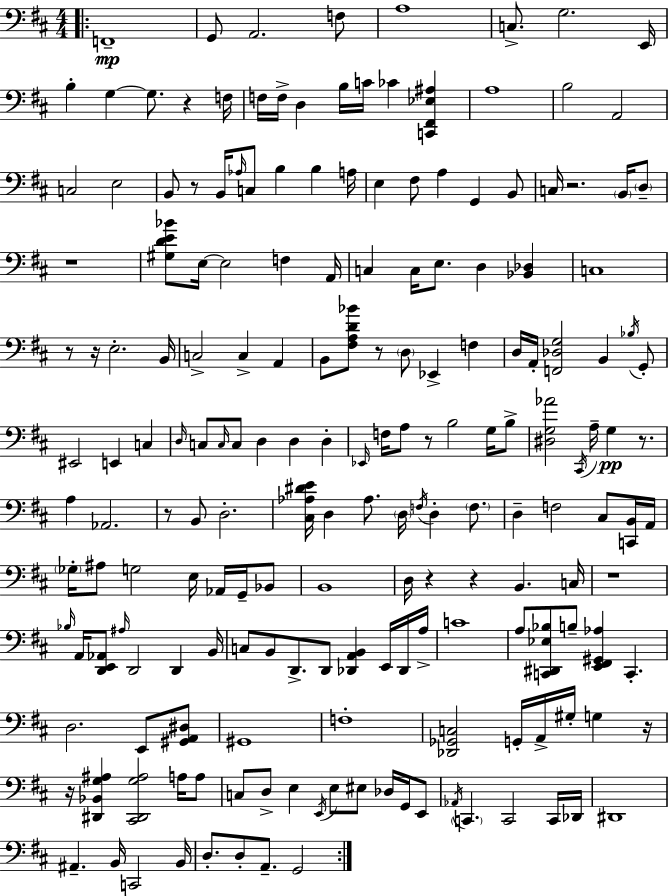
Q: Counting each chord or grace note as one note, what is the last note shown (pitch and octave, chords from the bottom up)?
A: G2